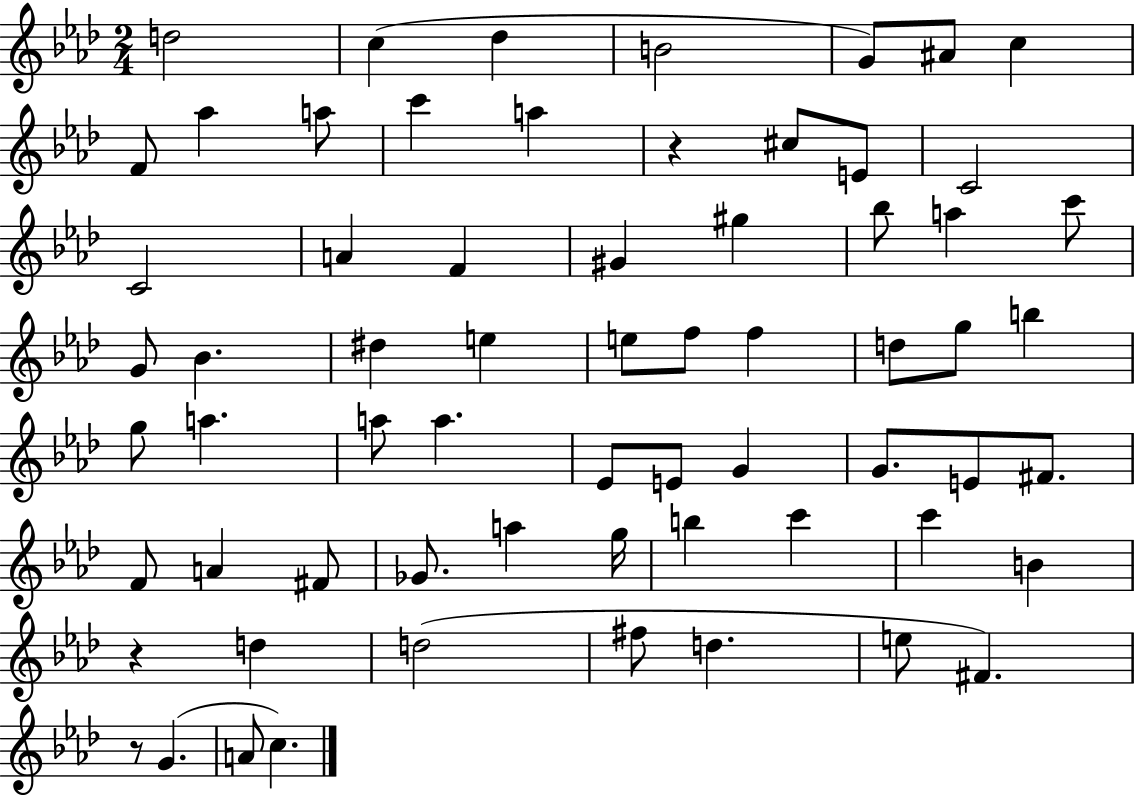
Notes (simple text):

D5/h C5/q Db5/q B4/h G4/e A#4/e C5/q F4/e Ab5/q A5/e C6/q A5/q R/q C#5/e E4/e C4/h C4/h A4/q F4/q G#4/q G#5/q Bb5/e A5/q C6/e G4/e Bb4/q. D#5/q E5/q E5/e F5/e F5/q D5/e G5/e B5/q G5/e A5/q. A5/e A5/q. Eb4/e E4/e G4/q G4/e. E4/e F#4/e. F4/e A4/q F#4/e Gb4/e. A5/q G5/s B5/q C6/q C6/q B4/q R/q D5/q D5/h F#5/e D5/q. E5/e F#4/q. R/e G4/q. A4/e C5/q.